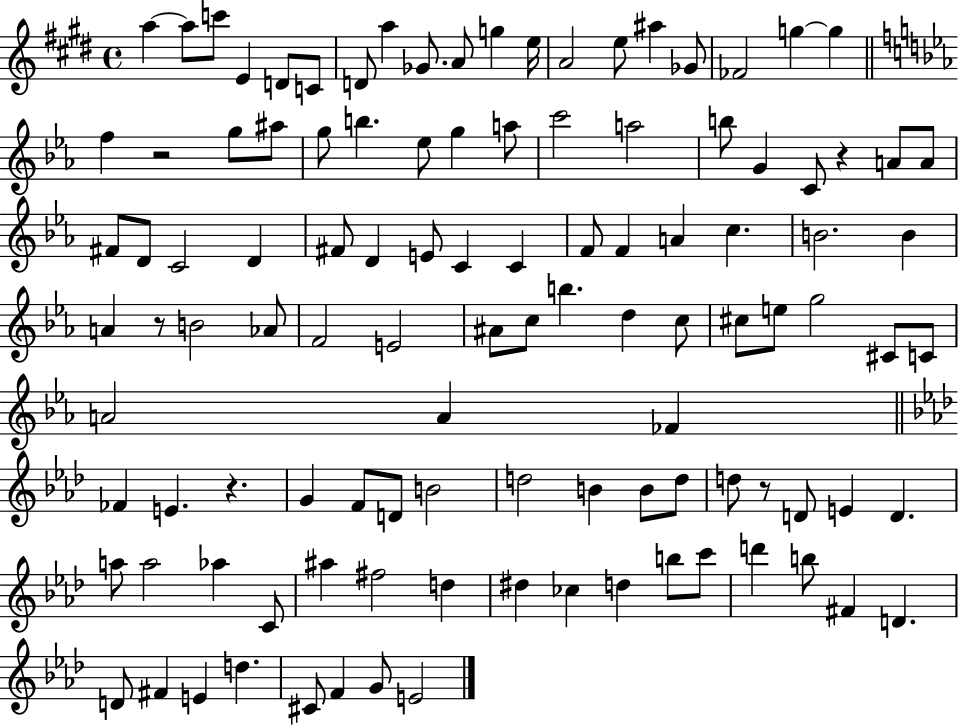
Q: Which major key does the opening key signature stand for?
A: E major